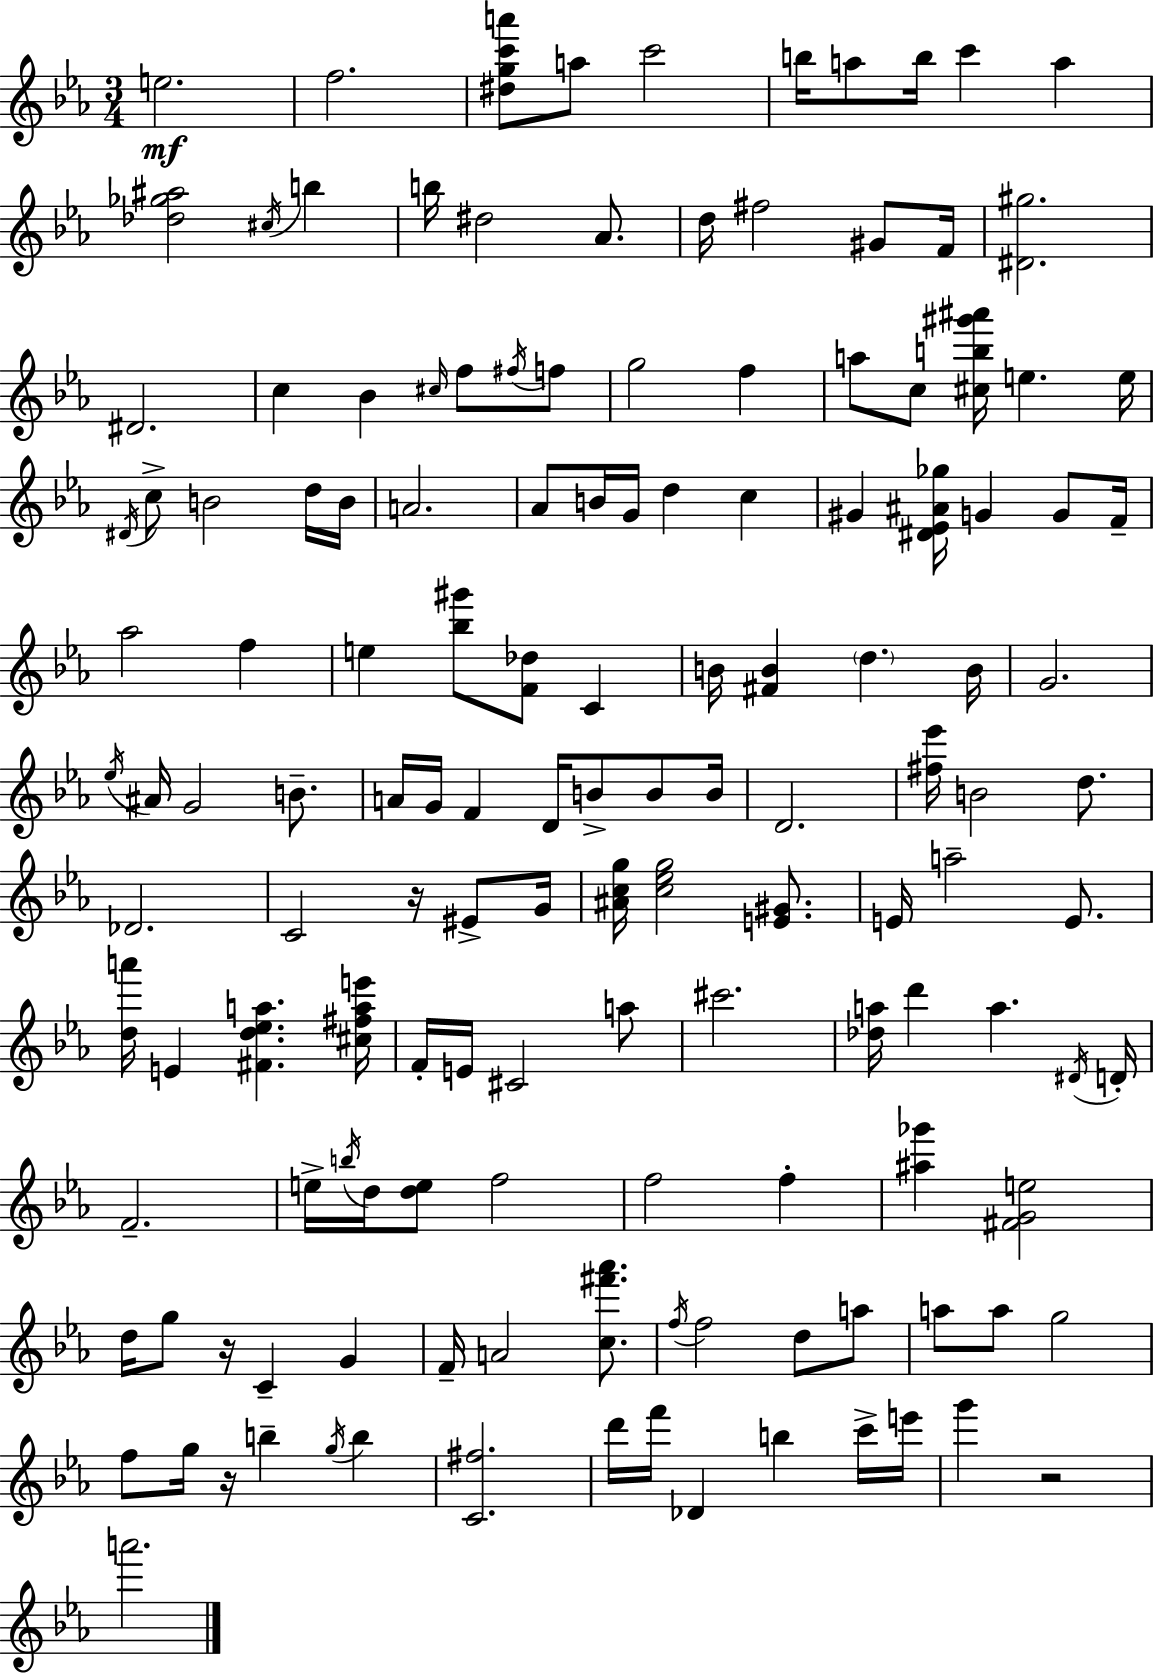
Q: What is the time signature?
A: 3/4